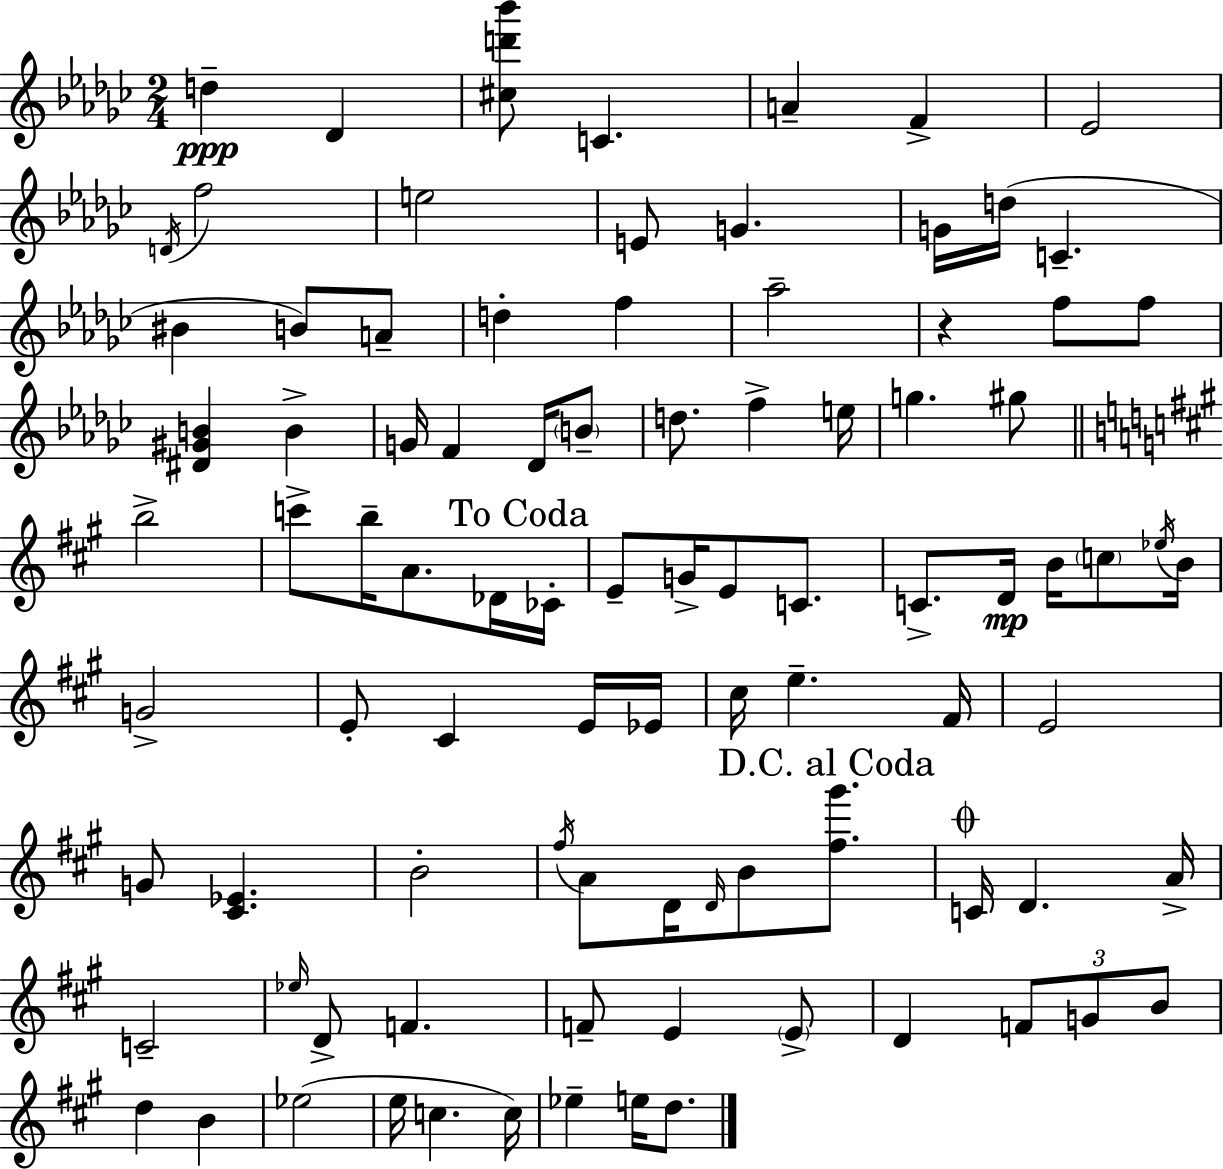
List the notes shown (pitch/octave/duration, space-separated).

D5/q Db4/q [C#5,D6,Bb6]/e C4/q. A4/q F4/q Eb4/h {D4/s} F5/h E5/h E4/e G4/q. G4/s D5/s C4/q. B#4/q B4/e A4/e D5/q F5/q Ab5/h R/q F5/e F5/e [D#4,G#4,B4]/q B4/q G4/s F4/q Db4/s B4/e D5/e. F5/q E5/s G5/q. G#5/e B5/h C6/e B5/s A4/e. Db4/s Cb4/s E4/e G4/s E4/e C4/e. C4/e. D4/s B4/s C5/e {Eb5/s} B4/s G4/h E4/e C#4/q E4/s Eb4/s C#5/s E5/q. F#4/s E4/h G4/e [C#4,Eb4]/q. B4/h {F#5/s} A4/e D4/s {D4/s} B4/e [F#5,G#6]/e. C4/s D4/q. A4/s C4/h {Eb5/s} D4/e F4/q. F4/e E4/q E4/e D4/q 3(F4/e G4/e B4/e) D5/q B4/q Eb5/h E5/s C5/q. C5/s Eb5/q E5/s D5/e.